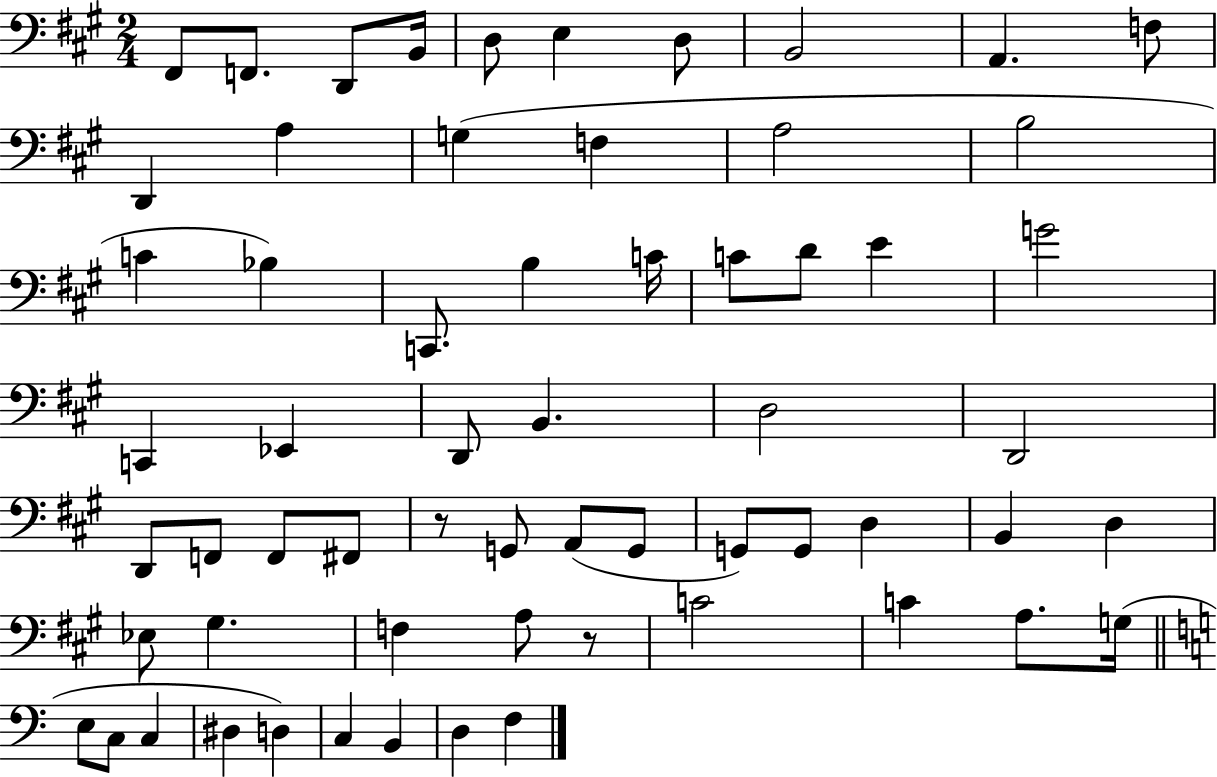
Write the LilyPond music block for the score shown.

{
  \clef bass
  \numericTimeSignature
  \time 2/4
  \key a \major
  fis,8 f,8. d,8 b,16 | d8 e4 d8 | b,2 | a,4. f8 | \break d,4 a4 | g4( f4 | a2 | b2 | \break c'4 bes4) | c,8. b4 c'16 | c'8 d'8 e'4 | g'2 | \break c,4 ees,4 | d,8 b,4. | d2 | d,2 | \break d,8 f,8 f,8 fis,8 | r8 g,8 a,8( g,8 | g,8) g,8 d4 | b,4 d4 | \break ees8 gis4. | f4 a8 r8 | c'2 | c'4 a8. g16( | \break \bar "||" \break \key c \major e8 c8 c4 | dis4 d4) | c4 b,4 | d4 f4 | \break \bar "|."
}